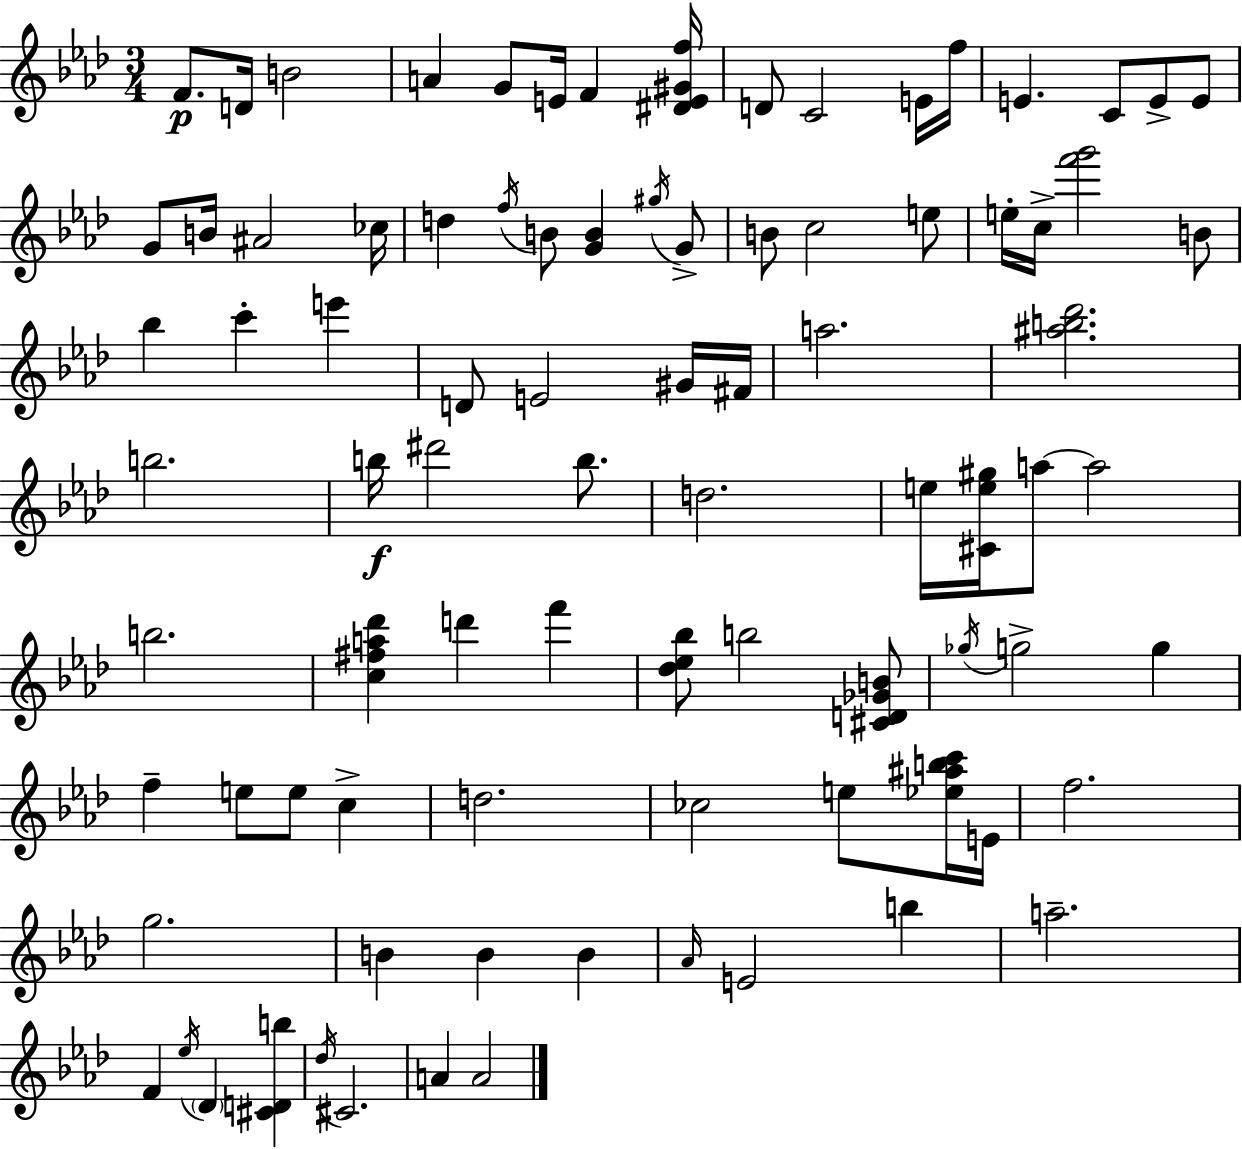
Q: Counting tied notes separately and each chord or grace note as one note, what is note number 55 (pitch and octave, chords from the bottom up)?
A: F6